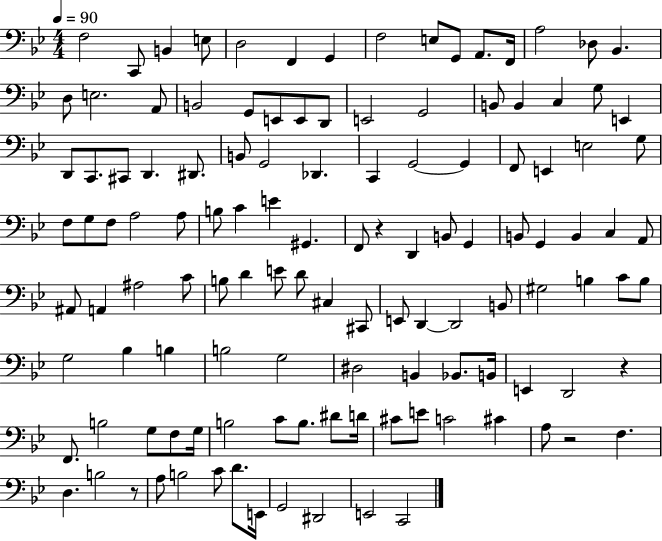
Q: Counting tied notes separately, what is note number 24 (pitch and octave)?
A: E2